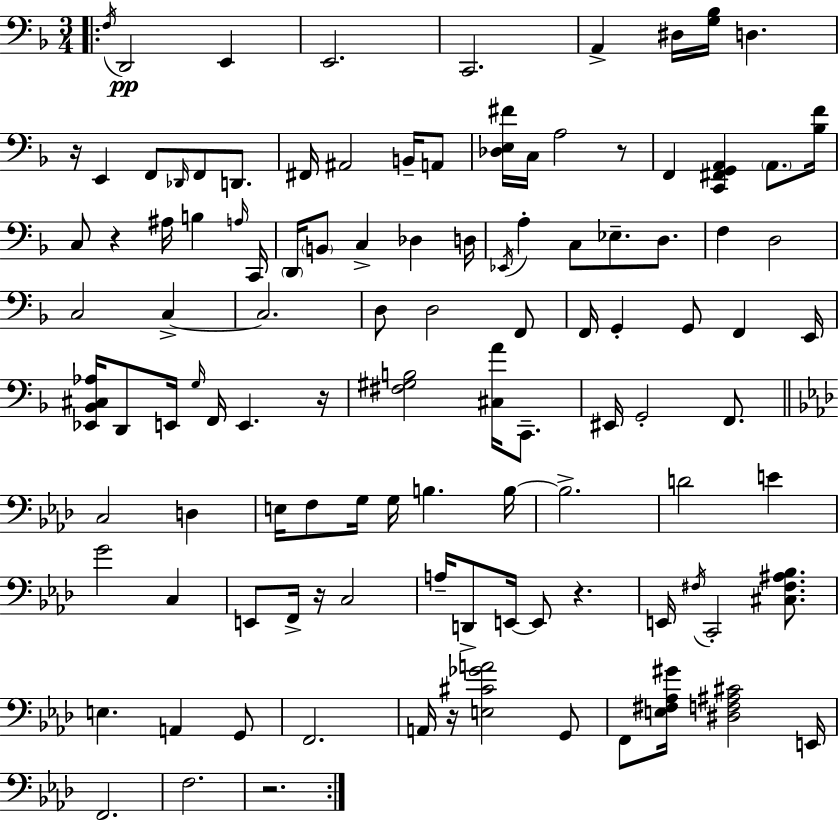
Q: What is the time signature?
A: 3/4